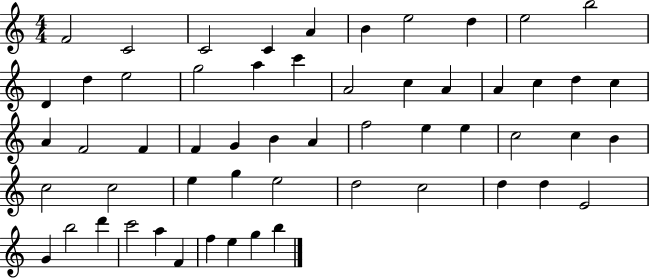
X:1
T:
M:4/4
L:1/8
K:C
F4 C4 | C4 C2 A2 | B2 e4 d2 | e4 b4 |
D2 d2 e4 | g4 a2 c'2 | A4 c2 A2 | A2 c2 d2 c2 |
A2 F4 F2 | F2 G2 B2 A2 | f4 e2 e2 | c4 c2 B2 |
c4 c4 | e2 g2 e4 | d4 c4 | d2 d2 E4 |
G2 b4 d'2 | c'4 a2 F2 | f2 e2 g2 b2 |]